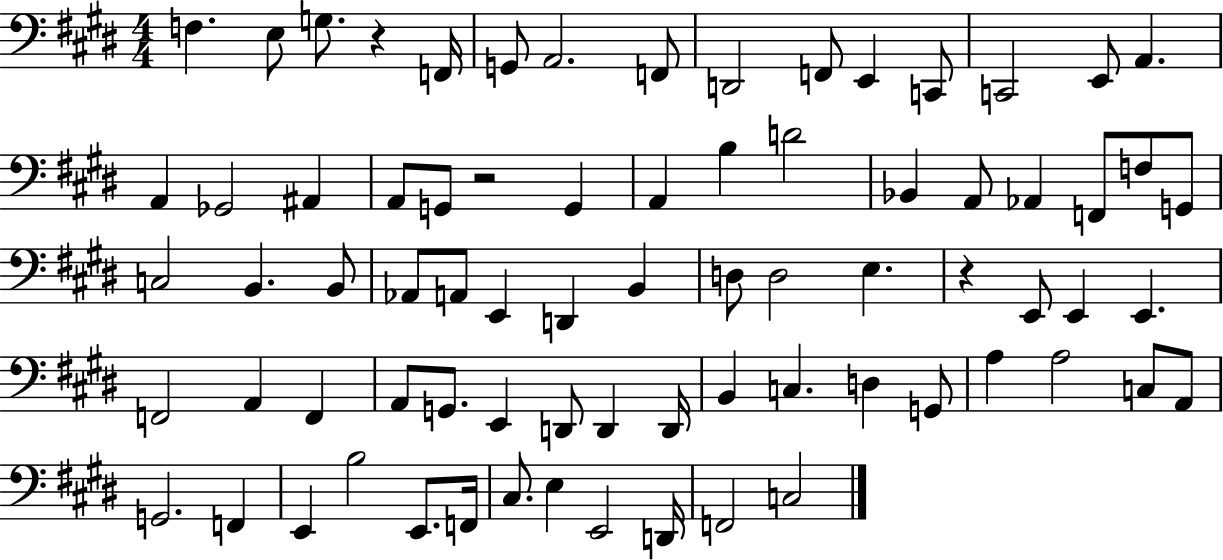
{
  \clef bass
  \numericTimeSignature
  \time 4/4
  \key e \major
  f4. e8 g8. r4 f,16 | g,8 a,2. f,8 | d,2 f,8 e,4 c,8 | c,2 e,8 a,4. | \break a,4 ges,2 ais,4 | a,8 g,8 r2 g,4 | a,4 b4 d'2 | bes,4 a,8 aes,4 f,8 f8 g,8 | \break c2 b,4. b,8 | aes,8 a,8 e,4 d,4 b,4 | d8 d2 e4. | r4 e,8 e,4 e,4. | \break f,2 a,4 f,4 | a,8 g,8. e,4 d,8 d,4 d,16 | b,4 c4. d4 g,8 | a4 a2 c8 a,8 | \break g,2. f,4 | e,4 b2 e,8. f,16 | cis8. e4 e,2 d,16 | f,2 c2 | \break \bar "|."
}